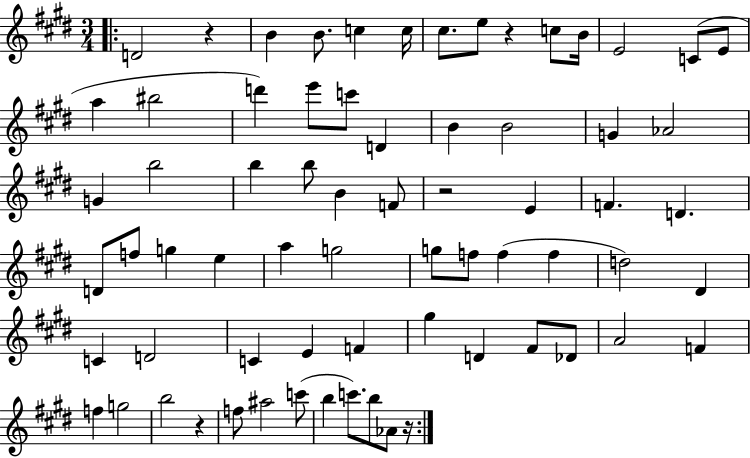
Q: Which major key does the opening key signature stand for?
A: E major